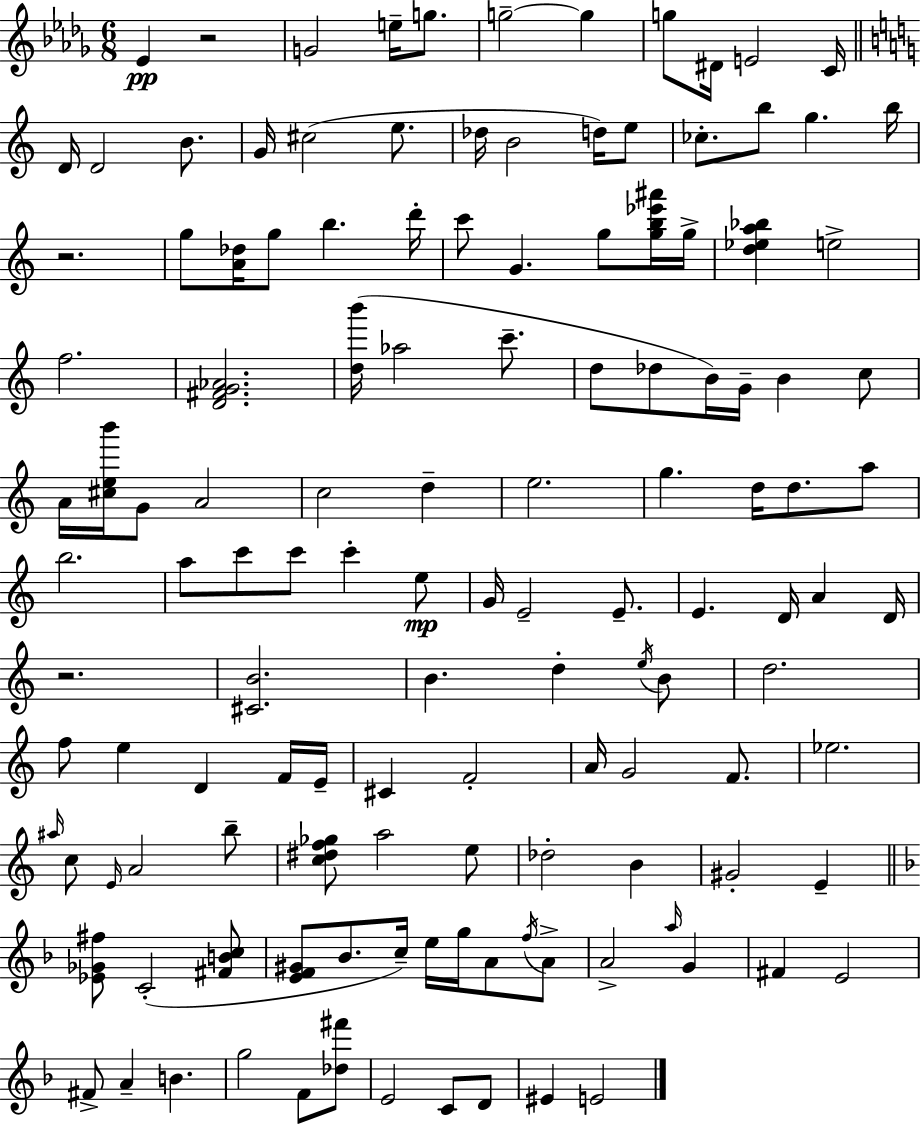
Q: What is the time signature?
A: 6/8